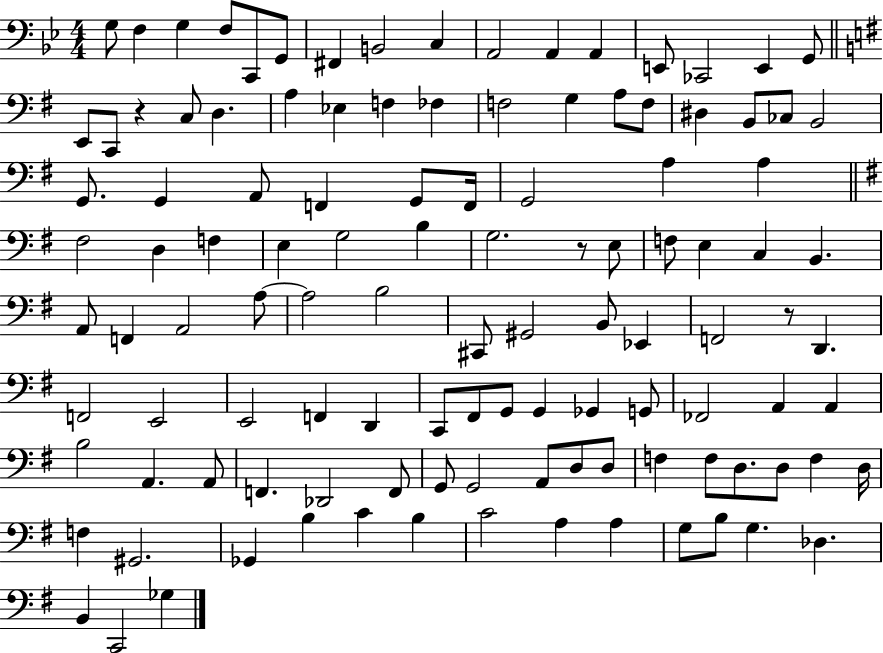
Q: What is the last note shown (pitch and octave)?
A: Gb3